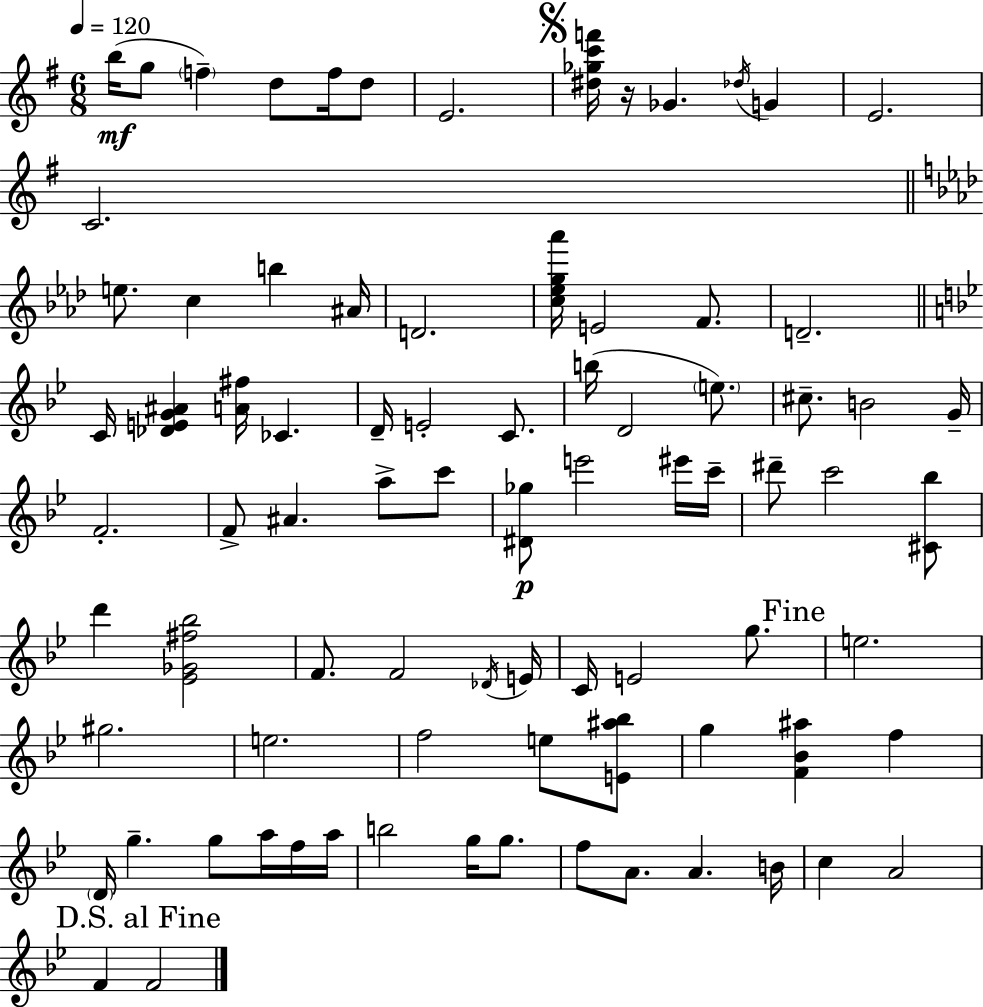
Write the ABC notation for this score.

X:1
T:
M:6/8
L:1/8
Q:1/4=120
K:Em
(!mf!b/2 g !tenuto!=f2) d =f/2 d | E6 !segno!| [^d_gc'=f']/2 z/2 _G3 {/_d/2} =G2 | E6 |
C6 ||
K:Ab
=e3/2 c2 =b2 ^A/2 | =D6 | [cega']/2 =E4 F3/2 | !tenuto!=D6 ||
K:Bb
C/2 [_D=EG^A]2 [=A^f]/2 _C3 | !tenuto!D/2 .=E4 C3/2 | (=b/2 D4 =e3/2) | !tenuto!^c3/2 =B4 !tenuto!G/2 |
.F6 | !accent!F ^A3 !accent!=a c' | !p![^D_g] =e'4 ^e'/2 !tenuto!c'/2 | !tenuto!^d' c'4 [^Cb] |
d'2 [E_G^fb]4 | F3/2 F4 {/_D/2} =E/2 | C/2 =E4 g3/2 "^Fine"| =e6 |
^g6 | =e6 | f4 =e [=E^ab] | g2 [FB^a]2 f2 |
D/2 !tenuto!g3 g a/2 f/2 a/2 | =b4 g/2 g3/2 | f A3/2 A3 =B/2 | c2 A4 |
F2 F4 "^D.S. al Fine"|]